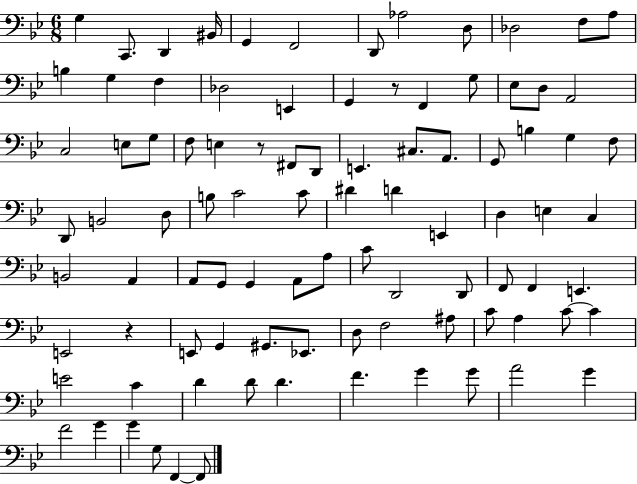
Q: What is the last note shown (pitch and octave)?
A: F2